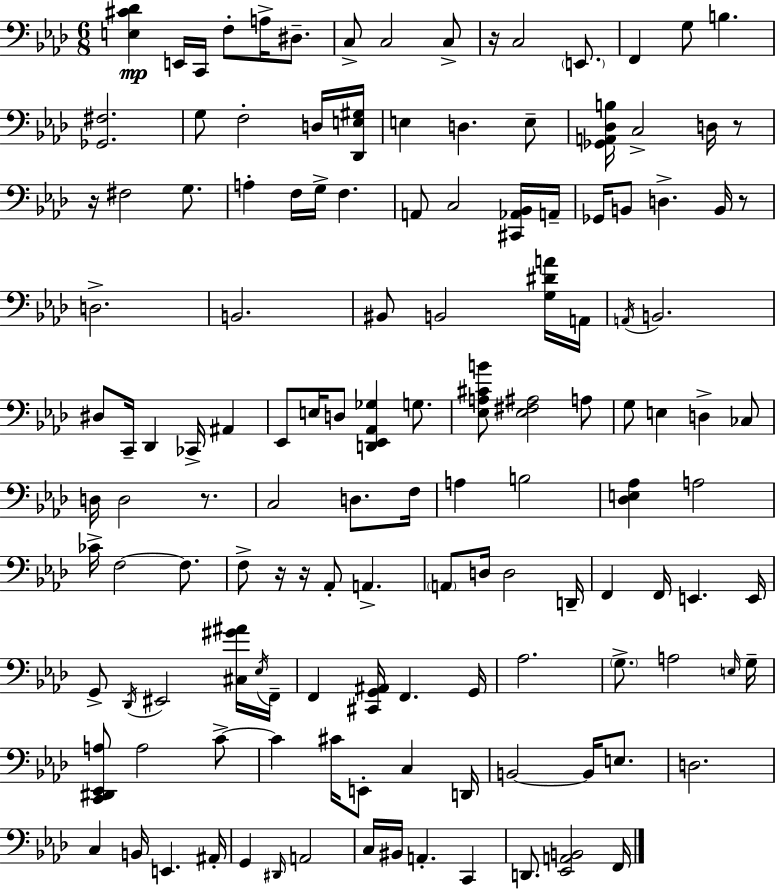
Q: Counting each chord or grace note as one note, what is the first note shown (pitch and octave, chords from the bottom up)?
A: [E3,C#4,Db4]